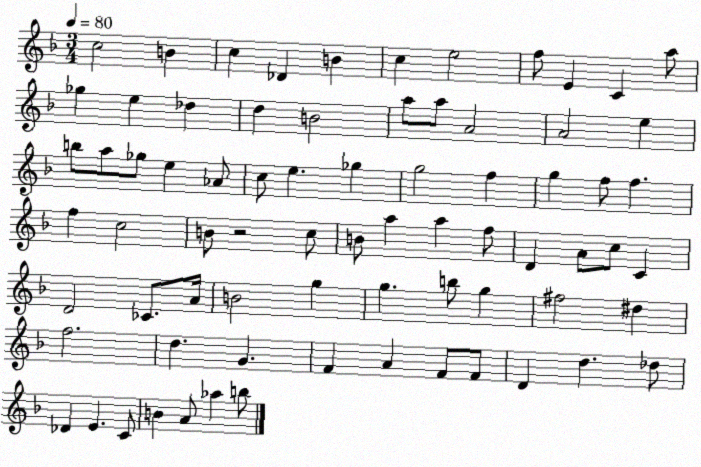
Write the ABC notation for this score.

X:1
T:
M:3/4
L:1/8
Q:1/4=80
K:F
c4 =B2 | c2 _D2 =B2 | c2 e4 | f E2 C2 a |
_g2 e2 _d2 | d2 =B4 | a a A4 | A4 e2 |
=b a _g e2 _A | c e3 _g2 | g4 f2 | g2 f f3 |
f2 c4 | =B z4 c | =B a2 a2 f | D2 A c C2 |
D4 _C3/2 A/2 | =B4 g2 | g3 =b g2 | ^f4 ^d2 |
f6 | d3 G3 | F2 A2 F F | D2 d3 _d |
_D2 E3 C | =B2 A _a2 =b |]